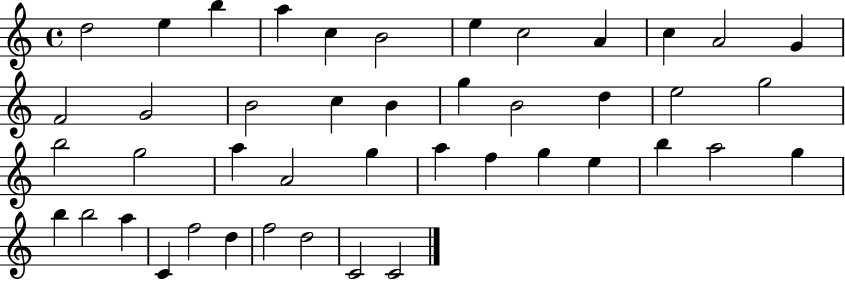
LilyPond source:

{
  \clef treble
  \time 4/4
  \defaultTimeSignature
  \key c \major
  d''2 e''4 b''4 | a''4 c''4 b'2 | e''4 c''2 a'4 | c''4 a'2 g'4 | \break f'2 g'2 | b'2 c''4 b'4 | g''4 b'2 d''4 | e''2 g''2 | \break b''2 g''2 | a''4 a'2 g''4 | a''4 f''4 g''4 e''4 | b''4 a''2 g''4 | \break b''4 b''2 a''4 | c'4 f''2 d''4 | f''2 d''2 | c'2 c'2 | \break \bar "|."
}